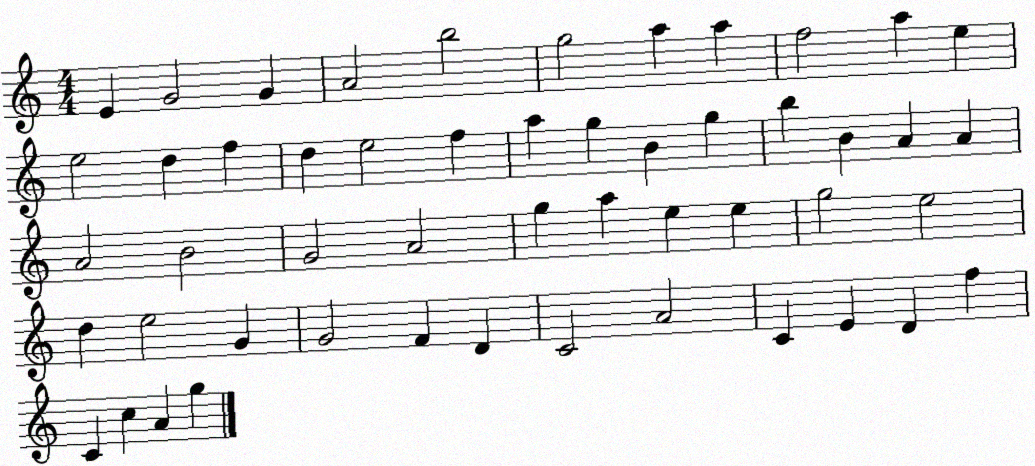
X:1
T:
M:4/4
L:1/8
K:C
E2 G4 G2 | A4 b4 | g4 a2 a2 | f4 a2 e2 |
e4 d2 f2 | d2 e4 f2 | a2 g2 B2 g2 | b2 B2 A2 A2 |
A4 B4 | G4 A4 | g2 a2 e2 e2 | g4 e4 |
d2 e4 G2 | G4 F2 D2 | C4 A4 | C2 E2 D2 f2 |
C2 c2 A2 g2 |]